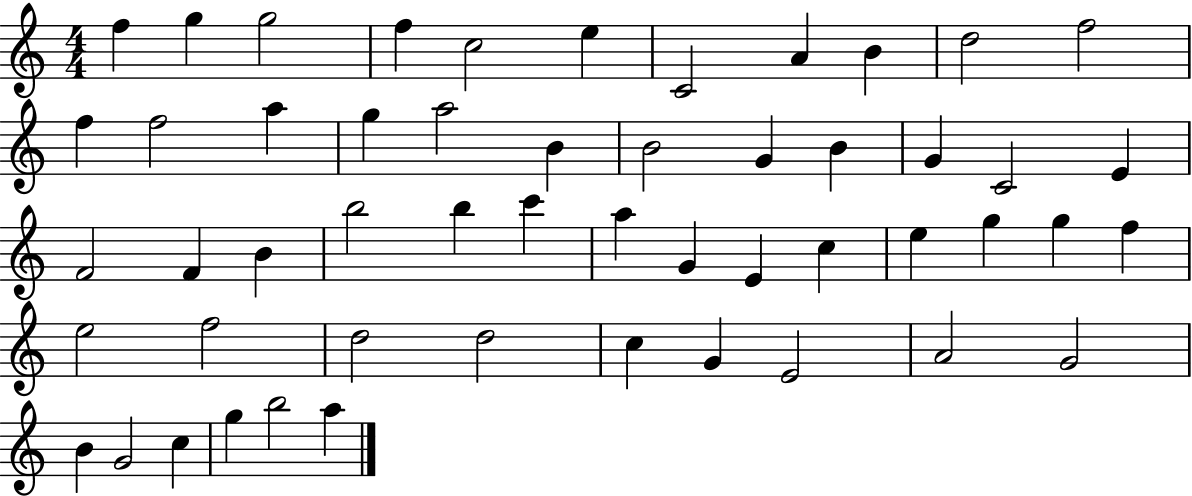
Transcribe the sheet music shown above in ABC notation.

X:1
T:
M:4/4
L:1/8
K:C
f2 g2 g4 | f2 c4 e2 | C4 A2 B2 | d4 f4 |
f2 f4 a2 | g2 a4 B2 | B4 G2 B2 | G2 C4 E2 |
F4 F2 B2 | b4 b2 c'2 | a2 G2 E2 c2 | e2 g2 g2 f2 |
e4 f4 | d4 d4 | c2 G2 E4 | A4 G4 |
B2 G4 c2 | g2 b4 a2 |]